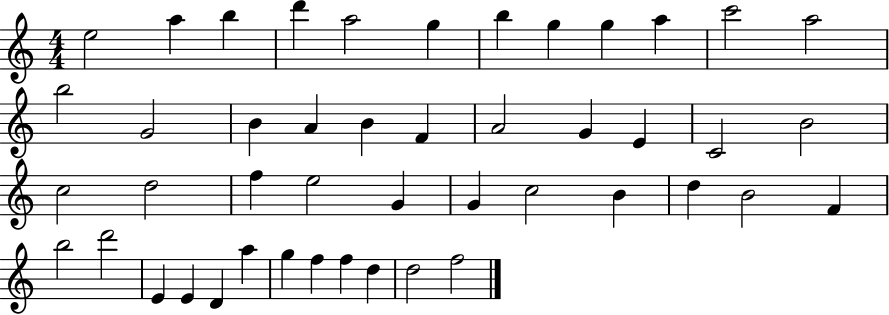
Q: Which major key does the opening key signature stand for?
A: C major